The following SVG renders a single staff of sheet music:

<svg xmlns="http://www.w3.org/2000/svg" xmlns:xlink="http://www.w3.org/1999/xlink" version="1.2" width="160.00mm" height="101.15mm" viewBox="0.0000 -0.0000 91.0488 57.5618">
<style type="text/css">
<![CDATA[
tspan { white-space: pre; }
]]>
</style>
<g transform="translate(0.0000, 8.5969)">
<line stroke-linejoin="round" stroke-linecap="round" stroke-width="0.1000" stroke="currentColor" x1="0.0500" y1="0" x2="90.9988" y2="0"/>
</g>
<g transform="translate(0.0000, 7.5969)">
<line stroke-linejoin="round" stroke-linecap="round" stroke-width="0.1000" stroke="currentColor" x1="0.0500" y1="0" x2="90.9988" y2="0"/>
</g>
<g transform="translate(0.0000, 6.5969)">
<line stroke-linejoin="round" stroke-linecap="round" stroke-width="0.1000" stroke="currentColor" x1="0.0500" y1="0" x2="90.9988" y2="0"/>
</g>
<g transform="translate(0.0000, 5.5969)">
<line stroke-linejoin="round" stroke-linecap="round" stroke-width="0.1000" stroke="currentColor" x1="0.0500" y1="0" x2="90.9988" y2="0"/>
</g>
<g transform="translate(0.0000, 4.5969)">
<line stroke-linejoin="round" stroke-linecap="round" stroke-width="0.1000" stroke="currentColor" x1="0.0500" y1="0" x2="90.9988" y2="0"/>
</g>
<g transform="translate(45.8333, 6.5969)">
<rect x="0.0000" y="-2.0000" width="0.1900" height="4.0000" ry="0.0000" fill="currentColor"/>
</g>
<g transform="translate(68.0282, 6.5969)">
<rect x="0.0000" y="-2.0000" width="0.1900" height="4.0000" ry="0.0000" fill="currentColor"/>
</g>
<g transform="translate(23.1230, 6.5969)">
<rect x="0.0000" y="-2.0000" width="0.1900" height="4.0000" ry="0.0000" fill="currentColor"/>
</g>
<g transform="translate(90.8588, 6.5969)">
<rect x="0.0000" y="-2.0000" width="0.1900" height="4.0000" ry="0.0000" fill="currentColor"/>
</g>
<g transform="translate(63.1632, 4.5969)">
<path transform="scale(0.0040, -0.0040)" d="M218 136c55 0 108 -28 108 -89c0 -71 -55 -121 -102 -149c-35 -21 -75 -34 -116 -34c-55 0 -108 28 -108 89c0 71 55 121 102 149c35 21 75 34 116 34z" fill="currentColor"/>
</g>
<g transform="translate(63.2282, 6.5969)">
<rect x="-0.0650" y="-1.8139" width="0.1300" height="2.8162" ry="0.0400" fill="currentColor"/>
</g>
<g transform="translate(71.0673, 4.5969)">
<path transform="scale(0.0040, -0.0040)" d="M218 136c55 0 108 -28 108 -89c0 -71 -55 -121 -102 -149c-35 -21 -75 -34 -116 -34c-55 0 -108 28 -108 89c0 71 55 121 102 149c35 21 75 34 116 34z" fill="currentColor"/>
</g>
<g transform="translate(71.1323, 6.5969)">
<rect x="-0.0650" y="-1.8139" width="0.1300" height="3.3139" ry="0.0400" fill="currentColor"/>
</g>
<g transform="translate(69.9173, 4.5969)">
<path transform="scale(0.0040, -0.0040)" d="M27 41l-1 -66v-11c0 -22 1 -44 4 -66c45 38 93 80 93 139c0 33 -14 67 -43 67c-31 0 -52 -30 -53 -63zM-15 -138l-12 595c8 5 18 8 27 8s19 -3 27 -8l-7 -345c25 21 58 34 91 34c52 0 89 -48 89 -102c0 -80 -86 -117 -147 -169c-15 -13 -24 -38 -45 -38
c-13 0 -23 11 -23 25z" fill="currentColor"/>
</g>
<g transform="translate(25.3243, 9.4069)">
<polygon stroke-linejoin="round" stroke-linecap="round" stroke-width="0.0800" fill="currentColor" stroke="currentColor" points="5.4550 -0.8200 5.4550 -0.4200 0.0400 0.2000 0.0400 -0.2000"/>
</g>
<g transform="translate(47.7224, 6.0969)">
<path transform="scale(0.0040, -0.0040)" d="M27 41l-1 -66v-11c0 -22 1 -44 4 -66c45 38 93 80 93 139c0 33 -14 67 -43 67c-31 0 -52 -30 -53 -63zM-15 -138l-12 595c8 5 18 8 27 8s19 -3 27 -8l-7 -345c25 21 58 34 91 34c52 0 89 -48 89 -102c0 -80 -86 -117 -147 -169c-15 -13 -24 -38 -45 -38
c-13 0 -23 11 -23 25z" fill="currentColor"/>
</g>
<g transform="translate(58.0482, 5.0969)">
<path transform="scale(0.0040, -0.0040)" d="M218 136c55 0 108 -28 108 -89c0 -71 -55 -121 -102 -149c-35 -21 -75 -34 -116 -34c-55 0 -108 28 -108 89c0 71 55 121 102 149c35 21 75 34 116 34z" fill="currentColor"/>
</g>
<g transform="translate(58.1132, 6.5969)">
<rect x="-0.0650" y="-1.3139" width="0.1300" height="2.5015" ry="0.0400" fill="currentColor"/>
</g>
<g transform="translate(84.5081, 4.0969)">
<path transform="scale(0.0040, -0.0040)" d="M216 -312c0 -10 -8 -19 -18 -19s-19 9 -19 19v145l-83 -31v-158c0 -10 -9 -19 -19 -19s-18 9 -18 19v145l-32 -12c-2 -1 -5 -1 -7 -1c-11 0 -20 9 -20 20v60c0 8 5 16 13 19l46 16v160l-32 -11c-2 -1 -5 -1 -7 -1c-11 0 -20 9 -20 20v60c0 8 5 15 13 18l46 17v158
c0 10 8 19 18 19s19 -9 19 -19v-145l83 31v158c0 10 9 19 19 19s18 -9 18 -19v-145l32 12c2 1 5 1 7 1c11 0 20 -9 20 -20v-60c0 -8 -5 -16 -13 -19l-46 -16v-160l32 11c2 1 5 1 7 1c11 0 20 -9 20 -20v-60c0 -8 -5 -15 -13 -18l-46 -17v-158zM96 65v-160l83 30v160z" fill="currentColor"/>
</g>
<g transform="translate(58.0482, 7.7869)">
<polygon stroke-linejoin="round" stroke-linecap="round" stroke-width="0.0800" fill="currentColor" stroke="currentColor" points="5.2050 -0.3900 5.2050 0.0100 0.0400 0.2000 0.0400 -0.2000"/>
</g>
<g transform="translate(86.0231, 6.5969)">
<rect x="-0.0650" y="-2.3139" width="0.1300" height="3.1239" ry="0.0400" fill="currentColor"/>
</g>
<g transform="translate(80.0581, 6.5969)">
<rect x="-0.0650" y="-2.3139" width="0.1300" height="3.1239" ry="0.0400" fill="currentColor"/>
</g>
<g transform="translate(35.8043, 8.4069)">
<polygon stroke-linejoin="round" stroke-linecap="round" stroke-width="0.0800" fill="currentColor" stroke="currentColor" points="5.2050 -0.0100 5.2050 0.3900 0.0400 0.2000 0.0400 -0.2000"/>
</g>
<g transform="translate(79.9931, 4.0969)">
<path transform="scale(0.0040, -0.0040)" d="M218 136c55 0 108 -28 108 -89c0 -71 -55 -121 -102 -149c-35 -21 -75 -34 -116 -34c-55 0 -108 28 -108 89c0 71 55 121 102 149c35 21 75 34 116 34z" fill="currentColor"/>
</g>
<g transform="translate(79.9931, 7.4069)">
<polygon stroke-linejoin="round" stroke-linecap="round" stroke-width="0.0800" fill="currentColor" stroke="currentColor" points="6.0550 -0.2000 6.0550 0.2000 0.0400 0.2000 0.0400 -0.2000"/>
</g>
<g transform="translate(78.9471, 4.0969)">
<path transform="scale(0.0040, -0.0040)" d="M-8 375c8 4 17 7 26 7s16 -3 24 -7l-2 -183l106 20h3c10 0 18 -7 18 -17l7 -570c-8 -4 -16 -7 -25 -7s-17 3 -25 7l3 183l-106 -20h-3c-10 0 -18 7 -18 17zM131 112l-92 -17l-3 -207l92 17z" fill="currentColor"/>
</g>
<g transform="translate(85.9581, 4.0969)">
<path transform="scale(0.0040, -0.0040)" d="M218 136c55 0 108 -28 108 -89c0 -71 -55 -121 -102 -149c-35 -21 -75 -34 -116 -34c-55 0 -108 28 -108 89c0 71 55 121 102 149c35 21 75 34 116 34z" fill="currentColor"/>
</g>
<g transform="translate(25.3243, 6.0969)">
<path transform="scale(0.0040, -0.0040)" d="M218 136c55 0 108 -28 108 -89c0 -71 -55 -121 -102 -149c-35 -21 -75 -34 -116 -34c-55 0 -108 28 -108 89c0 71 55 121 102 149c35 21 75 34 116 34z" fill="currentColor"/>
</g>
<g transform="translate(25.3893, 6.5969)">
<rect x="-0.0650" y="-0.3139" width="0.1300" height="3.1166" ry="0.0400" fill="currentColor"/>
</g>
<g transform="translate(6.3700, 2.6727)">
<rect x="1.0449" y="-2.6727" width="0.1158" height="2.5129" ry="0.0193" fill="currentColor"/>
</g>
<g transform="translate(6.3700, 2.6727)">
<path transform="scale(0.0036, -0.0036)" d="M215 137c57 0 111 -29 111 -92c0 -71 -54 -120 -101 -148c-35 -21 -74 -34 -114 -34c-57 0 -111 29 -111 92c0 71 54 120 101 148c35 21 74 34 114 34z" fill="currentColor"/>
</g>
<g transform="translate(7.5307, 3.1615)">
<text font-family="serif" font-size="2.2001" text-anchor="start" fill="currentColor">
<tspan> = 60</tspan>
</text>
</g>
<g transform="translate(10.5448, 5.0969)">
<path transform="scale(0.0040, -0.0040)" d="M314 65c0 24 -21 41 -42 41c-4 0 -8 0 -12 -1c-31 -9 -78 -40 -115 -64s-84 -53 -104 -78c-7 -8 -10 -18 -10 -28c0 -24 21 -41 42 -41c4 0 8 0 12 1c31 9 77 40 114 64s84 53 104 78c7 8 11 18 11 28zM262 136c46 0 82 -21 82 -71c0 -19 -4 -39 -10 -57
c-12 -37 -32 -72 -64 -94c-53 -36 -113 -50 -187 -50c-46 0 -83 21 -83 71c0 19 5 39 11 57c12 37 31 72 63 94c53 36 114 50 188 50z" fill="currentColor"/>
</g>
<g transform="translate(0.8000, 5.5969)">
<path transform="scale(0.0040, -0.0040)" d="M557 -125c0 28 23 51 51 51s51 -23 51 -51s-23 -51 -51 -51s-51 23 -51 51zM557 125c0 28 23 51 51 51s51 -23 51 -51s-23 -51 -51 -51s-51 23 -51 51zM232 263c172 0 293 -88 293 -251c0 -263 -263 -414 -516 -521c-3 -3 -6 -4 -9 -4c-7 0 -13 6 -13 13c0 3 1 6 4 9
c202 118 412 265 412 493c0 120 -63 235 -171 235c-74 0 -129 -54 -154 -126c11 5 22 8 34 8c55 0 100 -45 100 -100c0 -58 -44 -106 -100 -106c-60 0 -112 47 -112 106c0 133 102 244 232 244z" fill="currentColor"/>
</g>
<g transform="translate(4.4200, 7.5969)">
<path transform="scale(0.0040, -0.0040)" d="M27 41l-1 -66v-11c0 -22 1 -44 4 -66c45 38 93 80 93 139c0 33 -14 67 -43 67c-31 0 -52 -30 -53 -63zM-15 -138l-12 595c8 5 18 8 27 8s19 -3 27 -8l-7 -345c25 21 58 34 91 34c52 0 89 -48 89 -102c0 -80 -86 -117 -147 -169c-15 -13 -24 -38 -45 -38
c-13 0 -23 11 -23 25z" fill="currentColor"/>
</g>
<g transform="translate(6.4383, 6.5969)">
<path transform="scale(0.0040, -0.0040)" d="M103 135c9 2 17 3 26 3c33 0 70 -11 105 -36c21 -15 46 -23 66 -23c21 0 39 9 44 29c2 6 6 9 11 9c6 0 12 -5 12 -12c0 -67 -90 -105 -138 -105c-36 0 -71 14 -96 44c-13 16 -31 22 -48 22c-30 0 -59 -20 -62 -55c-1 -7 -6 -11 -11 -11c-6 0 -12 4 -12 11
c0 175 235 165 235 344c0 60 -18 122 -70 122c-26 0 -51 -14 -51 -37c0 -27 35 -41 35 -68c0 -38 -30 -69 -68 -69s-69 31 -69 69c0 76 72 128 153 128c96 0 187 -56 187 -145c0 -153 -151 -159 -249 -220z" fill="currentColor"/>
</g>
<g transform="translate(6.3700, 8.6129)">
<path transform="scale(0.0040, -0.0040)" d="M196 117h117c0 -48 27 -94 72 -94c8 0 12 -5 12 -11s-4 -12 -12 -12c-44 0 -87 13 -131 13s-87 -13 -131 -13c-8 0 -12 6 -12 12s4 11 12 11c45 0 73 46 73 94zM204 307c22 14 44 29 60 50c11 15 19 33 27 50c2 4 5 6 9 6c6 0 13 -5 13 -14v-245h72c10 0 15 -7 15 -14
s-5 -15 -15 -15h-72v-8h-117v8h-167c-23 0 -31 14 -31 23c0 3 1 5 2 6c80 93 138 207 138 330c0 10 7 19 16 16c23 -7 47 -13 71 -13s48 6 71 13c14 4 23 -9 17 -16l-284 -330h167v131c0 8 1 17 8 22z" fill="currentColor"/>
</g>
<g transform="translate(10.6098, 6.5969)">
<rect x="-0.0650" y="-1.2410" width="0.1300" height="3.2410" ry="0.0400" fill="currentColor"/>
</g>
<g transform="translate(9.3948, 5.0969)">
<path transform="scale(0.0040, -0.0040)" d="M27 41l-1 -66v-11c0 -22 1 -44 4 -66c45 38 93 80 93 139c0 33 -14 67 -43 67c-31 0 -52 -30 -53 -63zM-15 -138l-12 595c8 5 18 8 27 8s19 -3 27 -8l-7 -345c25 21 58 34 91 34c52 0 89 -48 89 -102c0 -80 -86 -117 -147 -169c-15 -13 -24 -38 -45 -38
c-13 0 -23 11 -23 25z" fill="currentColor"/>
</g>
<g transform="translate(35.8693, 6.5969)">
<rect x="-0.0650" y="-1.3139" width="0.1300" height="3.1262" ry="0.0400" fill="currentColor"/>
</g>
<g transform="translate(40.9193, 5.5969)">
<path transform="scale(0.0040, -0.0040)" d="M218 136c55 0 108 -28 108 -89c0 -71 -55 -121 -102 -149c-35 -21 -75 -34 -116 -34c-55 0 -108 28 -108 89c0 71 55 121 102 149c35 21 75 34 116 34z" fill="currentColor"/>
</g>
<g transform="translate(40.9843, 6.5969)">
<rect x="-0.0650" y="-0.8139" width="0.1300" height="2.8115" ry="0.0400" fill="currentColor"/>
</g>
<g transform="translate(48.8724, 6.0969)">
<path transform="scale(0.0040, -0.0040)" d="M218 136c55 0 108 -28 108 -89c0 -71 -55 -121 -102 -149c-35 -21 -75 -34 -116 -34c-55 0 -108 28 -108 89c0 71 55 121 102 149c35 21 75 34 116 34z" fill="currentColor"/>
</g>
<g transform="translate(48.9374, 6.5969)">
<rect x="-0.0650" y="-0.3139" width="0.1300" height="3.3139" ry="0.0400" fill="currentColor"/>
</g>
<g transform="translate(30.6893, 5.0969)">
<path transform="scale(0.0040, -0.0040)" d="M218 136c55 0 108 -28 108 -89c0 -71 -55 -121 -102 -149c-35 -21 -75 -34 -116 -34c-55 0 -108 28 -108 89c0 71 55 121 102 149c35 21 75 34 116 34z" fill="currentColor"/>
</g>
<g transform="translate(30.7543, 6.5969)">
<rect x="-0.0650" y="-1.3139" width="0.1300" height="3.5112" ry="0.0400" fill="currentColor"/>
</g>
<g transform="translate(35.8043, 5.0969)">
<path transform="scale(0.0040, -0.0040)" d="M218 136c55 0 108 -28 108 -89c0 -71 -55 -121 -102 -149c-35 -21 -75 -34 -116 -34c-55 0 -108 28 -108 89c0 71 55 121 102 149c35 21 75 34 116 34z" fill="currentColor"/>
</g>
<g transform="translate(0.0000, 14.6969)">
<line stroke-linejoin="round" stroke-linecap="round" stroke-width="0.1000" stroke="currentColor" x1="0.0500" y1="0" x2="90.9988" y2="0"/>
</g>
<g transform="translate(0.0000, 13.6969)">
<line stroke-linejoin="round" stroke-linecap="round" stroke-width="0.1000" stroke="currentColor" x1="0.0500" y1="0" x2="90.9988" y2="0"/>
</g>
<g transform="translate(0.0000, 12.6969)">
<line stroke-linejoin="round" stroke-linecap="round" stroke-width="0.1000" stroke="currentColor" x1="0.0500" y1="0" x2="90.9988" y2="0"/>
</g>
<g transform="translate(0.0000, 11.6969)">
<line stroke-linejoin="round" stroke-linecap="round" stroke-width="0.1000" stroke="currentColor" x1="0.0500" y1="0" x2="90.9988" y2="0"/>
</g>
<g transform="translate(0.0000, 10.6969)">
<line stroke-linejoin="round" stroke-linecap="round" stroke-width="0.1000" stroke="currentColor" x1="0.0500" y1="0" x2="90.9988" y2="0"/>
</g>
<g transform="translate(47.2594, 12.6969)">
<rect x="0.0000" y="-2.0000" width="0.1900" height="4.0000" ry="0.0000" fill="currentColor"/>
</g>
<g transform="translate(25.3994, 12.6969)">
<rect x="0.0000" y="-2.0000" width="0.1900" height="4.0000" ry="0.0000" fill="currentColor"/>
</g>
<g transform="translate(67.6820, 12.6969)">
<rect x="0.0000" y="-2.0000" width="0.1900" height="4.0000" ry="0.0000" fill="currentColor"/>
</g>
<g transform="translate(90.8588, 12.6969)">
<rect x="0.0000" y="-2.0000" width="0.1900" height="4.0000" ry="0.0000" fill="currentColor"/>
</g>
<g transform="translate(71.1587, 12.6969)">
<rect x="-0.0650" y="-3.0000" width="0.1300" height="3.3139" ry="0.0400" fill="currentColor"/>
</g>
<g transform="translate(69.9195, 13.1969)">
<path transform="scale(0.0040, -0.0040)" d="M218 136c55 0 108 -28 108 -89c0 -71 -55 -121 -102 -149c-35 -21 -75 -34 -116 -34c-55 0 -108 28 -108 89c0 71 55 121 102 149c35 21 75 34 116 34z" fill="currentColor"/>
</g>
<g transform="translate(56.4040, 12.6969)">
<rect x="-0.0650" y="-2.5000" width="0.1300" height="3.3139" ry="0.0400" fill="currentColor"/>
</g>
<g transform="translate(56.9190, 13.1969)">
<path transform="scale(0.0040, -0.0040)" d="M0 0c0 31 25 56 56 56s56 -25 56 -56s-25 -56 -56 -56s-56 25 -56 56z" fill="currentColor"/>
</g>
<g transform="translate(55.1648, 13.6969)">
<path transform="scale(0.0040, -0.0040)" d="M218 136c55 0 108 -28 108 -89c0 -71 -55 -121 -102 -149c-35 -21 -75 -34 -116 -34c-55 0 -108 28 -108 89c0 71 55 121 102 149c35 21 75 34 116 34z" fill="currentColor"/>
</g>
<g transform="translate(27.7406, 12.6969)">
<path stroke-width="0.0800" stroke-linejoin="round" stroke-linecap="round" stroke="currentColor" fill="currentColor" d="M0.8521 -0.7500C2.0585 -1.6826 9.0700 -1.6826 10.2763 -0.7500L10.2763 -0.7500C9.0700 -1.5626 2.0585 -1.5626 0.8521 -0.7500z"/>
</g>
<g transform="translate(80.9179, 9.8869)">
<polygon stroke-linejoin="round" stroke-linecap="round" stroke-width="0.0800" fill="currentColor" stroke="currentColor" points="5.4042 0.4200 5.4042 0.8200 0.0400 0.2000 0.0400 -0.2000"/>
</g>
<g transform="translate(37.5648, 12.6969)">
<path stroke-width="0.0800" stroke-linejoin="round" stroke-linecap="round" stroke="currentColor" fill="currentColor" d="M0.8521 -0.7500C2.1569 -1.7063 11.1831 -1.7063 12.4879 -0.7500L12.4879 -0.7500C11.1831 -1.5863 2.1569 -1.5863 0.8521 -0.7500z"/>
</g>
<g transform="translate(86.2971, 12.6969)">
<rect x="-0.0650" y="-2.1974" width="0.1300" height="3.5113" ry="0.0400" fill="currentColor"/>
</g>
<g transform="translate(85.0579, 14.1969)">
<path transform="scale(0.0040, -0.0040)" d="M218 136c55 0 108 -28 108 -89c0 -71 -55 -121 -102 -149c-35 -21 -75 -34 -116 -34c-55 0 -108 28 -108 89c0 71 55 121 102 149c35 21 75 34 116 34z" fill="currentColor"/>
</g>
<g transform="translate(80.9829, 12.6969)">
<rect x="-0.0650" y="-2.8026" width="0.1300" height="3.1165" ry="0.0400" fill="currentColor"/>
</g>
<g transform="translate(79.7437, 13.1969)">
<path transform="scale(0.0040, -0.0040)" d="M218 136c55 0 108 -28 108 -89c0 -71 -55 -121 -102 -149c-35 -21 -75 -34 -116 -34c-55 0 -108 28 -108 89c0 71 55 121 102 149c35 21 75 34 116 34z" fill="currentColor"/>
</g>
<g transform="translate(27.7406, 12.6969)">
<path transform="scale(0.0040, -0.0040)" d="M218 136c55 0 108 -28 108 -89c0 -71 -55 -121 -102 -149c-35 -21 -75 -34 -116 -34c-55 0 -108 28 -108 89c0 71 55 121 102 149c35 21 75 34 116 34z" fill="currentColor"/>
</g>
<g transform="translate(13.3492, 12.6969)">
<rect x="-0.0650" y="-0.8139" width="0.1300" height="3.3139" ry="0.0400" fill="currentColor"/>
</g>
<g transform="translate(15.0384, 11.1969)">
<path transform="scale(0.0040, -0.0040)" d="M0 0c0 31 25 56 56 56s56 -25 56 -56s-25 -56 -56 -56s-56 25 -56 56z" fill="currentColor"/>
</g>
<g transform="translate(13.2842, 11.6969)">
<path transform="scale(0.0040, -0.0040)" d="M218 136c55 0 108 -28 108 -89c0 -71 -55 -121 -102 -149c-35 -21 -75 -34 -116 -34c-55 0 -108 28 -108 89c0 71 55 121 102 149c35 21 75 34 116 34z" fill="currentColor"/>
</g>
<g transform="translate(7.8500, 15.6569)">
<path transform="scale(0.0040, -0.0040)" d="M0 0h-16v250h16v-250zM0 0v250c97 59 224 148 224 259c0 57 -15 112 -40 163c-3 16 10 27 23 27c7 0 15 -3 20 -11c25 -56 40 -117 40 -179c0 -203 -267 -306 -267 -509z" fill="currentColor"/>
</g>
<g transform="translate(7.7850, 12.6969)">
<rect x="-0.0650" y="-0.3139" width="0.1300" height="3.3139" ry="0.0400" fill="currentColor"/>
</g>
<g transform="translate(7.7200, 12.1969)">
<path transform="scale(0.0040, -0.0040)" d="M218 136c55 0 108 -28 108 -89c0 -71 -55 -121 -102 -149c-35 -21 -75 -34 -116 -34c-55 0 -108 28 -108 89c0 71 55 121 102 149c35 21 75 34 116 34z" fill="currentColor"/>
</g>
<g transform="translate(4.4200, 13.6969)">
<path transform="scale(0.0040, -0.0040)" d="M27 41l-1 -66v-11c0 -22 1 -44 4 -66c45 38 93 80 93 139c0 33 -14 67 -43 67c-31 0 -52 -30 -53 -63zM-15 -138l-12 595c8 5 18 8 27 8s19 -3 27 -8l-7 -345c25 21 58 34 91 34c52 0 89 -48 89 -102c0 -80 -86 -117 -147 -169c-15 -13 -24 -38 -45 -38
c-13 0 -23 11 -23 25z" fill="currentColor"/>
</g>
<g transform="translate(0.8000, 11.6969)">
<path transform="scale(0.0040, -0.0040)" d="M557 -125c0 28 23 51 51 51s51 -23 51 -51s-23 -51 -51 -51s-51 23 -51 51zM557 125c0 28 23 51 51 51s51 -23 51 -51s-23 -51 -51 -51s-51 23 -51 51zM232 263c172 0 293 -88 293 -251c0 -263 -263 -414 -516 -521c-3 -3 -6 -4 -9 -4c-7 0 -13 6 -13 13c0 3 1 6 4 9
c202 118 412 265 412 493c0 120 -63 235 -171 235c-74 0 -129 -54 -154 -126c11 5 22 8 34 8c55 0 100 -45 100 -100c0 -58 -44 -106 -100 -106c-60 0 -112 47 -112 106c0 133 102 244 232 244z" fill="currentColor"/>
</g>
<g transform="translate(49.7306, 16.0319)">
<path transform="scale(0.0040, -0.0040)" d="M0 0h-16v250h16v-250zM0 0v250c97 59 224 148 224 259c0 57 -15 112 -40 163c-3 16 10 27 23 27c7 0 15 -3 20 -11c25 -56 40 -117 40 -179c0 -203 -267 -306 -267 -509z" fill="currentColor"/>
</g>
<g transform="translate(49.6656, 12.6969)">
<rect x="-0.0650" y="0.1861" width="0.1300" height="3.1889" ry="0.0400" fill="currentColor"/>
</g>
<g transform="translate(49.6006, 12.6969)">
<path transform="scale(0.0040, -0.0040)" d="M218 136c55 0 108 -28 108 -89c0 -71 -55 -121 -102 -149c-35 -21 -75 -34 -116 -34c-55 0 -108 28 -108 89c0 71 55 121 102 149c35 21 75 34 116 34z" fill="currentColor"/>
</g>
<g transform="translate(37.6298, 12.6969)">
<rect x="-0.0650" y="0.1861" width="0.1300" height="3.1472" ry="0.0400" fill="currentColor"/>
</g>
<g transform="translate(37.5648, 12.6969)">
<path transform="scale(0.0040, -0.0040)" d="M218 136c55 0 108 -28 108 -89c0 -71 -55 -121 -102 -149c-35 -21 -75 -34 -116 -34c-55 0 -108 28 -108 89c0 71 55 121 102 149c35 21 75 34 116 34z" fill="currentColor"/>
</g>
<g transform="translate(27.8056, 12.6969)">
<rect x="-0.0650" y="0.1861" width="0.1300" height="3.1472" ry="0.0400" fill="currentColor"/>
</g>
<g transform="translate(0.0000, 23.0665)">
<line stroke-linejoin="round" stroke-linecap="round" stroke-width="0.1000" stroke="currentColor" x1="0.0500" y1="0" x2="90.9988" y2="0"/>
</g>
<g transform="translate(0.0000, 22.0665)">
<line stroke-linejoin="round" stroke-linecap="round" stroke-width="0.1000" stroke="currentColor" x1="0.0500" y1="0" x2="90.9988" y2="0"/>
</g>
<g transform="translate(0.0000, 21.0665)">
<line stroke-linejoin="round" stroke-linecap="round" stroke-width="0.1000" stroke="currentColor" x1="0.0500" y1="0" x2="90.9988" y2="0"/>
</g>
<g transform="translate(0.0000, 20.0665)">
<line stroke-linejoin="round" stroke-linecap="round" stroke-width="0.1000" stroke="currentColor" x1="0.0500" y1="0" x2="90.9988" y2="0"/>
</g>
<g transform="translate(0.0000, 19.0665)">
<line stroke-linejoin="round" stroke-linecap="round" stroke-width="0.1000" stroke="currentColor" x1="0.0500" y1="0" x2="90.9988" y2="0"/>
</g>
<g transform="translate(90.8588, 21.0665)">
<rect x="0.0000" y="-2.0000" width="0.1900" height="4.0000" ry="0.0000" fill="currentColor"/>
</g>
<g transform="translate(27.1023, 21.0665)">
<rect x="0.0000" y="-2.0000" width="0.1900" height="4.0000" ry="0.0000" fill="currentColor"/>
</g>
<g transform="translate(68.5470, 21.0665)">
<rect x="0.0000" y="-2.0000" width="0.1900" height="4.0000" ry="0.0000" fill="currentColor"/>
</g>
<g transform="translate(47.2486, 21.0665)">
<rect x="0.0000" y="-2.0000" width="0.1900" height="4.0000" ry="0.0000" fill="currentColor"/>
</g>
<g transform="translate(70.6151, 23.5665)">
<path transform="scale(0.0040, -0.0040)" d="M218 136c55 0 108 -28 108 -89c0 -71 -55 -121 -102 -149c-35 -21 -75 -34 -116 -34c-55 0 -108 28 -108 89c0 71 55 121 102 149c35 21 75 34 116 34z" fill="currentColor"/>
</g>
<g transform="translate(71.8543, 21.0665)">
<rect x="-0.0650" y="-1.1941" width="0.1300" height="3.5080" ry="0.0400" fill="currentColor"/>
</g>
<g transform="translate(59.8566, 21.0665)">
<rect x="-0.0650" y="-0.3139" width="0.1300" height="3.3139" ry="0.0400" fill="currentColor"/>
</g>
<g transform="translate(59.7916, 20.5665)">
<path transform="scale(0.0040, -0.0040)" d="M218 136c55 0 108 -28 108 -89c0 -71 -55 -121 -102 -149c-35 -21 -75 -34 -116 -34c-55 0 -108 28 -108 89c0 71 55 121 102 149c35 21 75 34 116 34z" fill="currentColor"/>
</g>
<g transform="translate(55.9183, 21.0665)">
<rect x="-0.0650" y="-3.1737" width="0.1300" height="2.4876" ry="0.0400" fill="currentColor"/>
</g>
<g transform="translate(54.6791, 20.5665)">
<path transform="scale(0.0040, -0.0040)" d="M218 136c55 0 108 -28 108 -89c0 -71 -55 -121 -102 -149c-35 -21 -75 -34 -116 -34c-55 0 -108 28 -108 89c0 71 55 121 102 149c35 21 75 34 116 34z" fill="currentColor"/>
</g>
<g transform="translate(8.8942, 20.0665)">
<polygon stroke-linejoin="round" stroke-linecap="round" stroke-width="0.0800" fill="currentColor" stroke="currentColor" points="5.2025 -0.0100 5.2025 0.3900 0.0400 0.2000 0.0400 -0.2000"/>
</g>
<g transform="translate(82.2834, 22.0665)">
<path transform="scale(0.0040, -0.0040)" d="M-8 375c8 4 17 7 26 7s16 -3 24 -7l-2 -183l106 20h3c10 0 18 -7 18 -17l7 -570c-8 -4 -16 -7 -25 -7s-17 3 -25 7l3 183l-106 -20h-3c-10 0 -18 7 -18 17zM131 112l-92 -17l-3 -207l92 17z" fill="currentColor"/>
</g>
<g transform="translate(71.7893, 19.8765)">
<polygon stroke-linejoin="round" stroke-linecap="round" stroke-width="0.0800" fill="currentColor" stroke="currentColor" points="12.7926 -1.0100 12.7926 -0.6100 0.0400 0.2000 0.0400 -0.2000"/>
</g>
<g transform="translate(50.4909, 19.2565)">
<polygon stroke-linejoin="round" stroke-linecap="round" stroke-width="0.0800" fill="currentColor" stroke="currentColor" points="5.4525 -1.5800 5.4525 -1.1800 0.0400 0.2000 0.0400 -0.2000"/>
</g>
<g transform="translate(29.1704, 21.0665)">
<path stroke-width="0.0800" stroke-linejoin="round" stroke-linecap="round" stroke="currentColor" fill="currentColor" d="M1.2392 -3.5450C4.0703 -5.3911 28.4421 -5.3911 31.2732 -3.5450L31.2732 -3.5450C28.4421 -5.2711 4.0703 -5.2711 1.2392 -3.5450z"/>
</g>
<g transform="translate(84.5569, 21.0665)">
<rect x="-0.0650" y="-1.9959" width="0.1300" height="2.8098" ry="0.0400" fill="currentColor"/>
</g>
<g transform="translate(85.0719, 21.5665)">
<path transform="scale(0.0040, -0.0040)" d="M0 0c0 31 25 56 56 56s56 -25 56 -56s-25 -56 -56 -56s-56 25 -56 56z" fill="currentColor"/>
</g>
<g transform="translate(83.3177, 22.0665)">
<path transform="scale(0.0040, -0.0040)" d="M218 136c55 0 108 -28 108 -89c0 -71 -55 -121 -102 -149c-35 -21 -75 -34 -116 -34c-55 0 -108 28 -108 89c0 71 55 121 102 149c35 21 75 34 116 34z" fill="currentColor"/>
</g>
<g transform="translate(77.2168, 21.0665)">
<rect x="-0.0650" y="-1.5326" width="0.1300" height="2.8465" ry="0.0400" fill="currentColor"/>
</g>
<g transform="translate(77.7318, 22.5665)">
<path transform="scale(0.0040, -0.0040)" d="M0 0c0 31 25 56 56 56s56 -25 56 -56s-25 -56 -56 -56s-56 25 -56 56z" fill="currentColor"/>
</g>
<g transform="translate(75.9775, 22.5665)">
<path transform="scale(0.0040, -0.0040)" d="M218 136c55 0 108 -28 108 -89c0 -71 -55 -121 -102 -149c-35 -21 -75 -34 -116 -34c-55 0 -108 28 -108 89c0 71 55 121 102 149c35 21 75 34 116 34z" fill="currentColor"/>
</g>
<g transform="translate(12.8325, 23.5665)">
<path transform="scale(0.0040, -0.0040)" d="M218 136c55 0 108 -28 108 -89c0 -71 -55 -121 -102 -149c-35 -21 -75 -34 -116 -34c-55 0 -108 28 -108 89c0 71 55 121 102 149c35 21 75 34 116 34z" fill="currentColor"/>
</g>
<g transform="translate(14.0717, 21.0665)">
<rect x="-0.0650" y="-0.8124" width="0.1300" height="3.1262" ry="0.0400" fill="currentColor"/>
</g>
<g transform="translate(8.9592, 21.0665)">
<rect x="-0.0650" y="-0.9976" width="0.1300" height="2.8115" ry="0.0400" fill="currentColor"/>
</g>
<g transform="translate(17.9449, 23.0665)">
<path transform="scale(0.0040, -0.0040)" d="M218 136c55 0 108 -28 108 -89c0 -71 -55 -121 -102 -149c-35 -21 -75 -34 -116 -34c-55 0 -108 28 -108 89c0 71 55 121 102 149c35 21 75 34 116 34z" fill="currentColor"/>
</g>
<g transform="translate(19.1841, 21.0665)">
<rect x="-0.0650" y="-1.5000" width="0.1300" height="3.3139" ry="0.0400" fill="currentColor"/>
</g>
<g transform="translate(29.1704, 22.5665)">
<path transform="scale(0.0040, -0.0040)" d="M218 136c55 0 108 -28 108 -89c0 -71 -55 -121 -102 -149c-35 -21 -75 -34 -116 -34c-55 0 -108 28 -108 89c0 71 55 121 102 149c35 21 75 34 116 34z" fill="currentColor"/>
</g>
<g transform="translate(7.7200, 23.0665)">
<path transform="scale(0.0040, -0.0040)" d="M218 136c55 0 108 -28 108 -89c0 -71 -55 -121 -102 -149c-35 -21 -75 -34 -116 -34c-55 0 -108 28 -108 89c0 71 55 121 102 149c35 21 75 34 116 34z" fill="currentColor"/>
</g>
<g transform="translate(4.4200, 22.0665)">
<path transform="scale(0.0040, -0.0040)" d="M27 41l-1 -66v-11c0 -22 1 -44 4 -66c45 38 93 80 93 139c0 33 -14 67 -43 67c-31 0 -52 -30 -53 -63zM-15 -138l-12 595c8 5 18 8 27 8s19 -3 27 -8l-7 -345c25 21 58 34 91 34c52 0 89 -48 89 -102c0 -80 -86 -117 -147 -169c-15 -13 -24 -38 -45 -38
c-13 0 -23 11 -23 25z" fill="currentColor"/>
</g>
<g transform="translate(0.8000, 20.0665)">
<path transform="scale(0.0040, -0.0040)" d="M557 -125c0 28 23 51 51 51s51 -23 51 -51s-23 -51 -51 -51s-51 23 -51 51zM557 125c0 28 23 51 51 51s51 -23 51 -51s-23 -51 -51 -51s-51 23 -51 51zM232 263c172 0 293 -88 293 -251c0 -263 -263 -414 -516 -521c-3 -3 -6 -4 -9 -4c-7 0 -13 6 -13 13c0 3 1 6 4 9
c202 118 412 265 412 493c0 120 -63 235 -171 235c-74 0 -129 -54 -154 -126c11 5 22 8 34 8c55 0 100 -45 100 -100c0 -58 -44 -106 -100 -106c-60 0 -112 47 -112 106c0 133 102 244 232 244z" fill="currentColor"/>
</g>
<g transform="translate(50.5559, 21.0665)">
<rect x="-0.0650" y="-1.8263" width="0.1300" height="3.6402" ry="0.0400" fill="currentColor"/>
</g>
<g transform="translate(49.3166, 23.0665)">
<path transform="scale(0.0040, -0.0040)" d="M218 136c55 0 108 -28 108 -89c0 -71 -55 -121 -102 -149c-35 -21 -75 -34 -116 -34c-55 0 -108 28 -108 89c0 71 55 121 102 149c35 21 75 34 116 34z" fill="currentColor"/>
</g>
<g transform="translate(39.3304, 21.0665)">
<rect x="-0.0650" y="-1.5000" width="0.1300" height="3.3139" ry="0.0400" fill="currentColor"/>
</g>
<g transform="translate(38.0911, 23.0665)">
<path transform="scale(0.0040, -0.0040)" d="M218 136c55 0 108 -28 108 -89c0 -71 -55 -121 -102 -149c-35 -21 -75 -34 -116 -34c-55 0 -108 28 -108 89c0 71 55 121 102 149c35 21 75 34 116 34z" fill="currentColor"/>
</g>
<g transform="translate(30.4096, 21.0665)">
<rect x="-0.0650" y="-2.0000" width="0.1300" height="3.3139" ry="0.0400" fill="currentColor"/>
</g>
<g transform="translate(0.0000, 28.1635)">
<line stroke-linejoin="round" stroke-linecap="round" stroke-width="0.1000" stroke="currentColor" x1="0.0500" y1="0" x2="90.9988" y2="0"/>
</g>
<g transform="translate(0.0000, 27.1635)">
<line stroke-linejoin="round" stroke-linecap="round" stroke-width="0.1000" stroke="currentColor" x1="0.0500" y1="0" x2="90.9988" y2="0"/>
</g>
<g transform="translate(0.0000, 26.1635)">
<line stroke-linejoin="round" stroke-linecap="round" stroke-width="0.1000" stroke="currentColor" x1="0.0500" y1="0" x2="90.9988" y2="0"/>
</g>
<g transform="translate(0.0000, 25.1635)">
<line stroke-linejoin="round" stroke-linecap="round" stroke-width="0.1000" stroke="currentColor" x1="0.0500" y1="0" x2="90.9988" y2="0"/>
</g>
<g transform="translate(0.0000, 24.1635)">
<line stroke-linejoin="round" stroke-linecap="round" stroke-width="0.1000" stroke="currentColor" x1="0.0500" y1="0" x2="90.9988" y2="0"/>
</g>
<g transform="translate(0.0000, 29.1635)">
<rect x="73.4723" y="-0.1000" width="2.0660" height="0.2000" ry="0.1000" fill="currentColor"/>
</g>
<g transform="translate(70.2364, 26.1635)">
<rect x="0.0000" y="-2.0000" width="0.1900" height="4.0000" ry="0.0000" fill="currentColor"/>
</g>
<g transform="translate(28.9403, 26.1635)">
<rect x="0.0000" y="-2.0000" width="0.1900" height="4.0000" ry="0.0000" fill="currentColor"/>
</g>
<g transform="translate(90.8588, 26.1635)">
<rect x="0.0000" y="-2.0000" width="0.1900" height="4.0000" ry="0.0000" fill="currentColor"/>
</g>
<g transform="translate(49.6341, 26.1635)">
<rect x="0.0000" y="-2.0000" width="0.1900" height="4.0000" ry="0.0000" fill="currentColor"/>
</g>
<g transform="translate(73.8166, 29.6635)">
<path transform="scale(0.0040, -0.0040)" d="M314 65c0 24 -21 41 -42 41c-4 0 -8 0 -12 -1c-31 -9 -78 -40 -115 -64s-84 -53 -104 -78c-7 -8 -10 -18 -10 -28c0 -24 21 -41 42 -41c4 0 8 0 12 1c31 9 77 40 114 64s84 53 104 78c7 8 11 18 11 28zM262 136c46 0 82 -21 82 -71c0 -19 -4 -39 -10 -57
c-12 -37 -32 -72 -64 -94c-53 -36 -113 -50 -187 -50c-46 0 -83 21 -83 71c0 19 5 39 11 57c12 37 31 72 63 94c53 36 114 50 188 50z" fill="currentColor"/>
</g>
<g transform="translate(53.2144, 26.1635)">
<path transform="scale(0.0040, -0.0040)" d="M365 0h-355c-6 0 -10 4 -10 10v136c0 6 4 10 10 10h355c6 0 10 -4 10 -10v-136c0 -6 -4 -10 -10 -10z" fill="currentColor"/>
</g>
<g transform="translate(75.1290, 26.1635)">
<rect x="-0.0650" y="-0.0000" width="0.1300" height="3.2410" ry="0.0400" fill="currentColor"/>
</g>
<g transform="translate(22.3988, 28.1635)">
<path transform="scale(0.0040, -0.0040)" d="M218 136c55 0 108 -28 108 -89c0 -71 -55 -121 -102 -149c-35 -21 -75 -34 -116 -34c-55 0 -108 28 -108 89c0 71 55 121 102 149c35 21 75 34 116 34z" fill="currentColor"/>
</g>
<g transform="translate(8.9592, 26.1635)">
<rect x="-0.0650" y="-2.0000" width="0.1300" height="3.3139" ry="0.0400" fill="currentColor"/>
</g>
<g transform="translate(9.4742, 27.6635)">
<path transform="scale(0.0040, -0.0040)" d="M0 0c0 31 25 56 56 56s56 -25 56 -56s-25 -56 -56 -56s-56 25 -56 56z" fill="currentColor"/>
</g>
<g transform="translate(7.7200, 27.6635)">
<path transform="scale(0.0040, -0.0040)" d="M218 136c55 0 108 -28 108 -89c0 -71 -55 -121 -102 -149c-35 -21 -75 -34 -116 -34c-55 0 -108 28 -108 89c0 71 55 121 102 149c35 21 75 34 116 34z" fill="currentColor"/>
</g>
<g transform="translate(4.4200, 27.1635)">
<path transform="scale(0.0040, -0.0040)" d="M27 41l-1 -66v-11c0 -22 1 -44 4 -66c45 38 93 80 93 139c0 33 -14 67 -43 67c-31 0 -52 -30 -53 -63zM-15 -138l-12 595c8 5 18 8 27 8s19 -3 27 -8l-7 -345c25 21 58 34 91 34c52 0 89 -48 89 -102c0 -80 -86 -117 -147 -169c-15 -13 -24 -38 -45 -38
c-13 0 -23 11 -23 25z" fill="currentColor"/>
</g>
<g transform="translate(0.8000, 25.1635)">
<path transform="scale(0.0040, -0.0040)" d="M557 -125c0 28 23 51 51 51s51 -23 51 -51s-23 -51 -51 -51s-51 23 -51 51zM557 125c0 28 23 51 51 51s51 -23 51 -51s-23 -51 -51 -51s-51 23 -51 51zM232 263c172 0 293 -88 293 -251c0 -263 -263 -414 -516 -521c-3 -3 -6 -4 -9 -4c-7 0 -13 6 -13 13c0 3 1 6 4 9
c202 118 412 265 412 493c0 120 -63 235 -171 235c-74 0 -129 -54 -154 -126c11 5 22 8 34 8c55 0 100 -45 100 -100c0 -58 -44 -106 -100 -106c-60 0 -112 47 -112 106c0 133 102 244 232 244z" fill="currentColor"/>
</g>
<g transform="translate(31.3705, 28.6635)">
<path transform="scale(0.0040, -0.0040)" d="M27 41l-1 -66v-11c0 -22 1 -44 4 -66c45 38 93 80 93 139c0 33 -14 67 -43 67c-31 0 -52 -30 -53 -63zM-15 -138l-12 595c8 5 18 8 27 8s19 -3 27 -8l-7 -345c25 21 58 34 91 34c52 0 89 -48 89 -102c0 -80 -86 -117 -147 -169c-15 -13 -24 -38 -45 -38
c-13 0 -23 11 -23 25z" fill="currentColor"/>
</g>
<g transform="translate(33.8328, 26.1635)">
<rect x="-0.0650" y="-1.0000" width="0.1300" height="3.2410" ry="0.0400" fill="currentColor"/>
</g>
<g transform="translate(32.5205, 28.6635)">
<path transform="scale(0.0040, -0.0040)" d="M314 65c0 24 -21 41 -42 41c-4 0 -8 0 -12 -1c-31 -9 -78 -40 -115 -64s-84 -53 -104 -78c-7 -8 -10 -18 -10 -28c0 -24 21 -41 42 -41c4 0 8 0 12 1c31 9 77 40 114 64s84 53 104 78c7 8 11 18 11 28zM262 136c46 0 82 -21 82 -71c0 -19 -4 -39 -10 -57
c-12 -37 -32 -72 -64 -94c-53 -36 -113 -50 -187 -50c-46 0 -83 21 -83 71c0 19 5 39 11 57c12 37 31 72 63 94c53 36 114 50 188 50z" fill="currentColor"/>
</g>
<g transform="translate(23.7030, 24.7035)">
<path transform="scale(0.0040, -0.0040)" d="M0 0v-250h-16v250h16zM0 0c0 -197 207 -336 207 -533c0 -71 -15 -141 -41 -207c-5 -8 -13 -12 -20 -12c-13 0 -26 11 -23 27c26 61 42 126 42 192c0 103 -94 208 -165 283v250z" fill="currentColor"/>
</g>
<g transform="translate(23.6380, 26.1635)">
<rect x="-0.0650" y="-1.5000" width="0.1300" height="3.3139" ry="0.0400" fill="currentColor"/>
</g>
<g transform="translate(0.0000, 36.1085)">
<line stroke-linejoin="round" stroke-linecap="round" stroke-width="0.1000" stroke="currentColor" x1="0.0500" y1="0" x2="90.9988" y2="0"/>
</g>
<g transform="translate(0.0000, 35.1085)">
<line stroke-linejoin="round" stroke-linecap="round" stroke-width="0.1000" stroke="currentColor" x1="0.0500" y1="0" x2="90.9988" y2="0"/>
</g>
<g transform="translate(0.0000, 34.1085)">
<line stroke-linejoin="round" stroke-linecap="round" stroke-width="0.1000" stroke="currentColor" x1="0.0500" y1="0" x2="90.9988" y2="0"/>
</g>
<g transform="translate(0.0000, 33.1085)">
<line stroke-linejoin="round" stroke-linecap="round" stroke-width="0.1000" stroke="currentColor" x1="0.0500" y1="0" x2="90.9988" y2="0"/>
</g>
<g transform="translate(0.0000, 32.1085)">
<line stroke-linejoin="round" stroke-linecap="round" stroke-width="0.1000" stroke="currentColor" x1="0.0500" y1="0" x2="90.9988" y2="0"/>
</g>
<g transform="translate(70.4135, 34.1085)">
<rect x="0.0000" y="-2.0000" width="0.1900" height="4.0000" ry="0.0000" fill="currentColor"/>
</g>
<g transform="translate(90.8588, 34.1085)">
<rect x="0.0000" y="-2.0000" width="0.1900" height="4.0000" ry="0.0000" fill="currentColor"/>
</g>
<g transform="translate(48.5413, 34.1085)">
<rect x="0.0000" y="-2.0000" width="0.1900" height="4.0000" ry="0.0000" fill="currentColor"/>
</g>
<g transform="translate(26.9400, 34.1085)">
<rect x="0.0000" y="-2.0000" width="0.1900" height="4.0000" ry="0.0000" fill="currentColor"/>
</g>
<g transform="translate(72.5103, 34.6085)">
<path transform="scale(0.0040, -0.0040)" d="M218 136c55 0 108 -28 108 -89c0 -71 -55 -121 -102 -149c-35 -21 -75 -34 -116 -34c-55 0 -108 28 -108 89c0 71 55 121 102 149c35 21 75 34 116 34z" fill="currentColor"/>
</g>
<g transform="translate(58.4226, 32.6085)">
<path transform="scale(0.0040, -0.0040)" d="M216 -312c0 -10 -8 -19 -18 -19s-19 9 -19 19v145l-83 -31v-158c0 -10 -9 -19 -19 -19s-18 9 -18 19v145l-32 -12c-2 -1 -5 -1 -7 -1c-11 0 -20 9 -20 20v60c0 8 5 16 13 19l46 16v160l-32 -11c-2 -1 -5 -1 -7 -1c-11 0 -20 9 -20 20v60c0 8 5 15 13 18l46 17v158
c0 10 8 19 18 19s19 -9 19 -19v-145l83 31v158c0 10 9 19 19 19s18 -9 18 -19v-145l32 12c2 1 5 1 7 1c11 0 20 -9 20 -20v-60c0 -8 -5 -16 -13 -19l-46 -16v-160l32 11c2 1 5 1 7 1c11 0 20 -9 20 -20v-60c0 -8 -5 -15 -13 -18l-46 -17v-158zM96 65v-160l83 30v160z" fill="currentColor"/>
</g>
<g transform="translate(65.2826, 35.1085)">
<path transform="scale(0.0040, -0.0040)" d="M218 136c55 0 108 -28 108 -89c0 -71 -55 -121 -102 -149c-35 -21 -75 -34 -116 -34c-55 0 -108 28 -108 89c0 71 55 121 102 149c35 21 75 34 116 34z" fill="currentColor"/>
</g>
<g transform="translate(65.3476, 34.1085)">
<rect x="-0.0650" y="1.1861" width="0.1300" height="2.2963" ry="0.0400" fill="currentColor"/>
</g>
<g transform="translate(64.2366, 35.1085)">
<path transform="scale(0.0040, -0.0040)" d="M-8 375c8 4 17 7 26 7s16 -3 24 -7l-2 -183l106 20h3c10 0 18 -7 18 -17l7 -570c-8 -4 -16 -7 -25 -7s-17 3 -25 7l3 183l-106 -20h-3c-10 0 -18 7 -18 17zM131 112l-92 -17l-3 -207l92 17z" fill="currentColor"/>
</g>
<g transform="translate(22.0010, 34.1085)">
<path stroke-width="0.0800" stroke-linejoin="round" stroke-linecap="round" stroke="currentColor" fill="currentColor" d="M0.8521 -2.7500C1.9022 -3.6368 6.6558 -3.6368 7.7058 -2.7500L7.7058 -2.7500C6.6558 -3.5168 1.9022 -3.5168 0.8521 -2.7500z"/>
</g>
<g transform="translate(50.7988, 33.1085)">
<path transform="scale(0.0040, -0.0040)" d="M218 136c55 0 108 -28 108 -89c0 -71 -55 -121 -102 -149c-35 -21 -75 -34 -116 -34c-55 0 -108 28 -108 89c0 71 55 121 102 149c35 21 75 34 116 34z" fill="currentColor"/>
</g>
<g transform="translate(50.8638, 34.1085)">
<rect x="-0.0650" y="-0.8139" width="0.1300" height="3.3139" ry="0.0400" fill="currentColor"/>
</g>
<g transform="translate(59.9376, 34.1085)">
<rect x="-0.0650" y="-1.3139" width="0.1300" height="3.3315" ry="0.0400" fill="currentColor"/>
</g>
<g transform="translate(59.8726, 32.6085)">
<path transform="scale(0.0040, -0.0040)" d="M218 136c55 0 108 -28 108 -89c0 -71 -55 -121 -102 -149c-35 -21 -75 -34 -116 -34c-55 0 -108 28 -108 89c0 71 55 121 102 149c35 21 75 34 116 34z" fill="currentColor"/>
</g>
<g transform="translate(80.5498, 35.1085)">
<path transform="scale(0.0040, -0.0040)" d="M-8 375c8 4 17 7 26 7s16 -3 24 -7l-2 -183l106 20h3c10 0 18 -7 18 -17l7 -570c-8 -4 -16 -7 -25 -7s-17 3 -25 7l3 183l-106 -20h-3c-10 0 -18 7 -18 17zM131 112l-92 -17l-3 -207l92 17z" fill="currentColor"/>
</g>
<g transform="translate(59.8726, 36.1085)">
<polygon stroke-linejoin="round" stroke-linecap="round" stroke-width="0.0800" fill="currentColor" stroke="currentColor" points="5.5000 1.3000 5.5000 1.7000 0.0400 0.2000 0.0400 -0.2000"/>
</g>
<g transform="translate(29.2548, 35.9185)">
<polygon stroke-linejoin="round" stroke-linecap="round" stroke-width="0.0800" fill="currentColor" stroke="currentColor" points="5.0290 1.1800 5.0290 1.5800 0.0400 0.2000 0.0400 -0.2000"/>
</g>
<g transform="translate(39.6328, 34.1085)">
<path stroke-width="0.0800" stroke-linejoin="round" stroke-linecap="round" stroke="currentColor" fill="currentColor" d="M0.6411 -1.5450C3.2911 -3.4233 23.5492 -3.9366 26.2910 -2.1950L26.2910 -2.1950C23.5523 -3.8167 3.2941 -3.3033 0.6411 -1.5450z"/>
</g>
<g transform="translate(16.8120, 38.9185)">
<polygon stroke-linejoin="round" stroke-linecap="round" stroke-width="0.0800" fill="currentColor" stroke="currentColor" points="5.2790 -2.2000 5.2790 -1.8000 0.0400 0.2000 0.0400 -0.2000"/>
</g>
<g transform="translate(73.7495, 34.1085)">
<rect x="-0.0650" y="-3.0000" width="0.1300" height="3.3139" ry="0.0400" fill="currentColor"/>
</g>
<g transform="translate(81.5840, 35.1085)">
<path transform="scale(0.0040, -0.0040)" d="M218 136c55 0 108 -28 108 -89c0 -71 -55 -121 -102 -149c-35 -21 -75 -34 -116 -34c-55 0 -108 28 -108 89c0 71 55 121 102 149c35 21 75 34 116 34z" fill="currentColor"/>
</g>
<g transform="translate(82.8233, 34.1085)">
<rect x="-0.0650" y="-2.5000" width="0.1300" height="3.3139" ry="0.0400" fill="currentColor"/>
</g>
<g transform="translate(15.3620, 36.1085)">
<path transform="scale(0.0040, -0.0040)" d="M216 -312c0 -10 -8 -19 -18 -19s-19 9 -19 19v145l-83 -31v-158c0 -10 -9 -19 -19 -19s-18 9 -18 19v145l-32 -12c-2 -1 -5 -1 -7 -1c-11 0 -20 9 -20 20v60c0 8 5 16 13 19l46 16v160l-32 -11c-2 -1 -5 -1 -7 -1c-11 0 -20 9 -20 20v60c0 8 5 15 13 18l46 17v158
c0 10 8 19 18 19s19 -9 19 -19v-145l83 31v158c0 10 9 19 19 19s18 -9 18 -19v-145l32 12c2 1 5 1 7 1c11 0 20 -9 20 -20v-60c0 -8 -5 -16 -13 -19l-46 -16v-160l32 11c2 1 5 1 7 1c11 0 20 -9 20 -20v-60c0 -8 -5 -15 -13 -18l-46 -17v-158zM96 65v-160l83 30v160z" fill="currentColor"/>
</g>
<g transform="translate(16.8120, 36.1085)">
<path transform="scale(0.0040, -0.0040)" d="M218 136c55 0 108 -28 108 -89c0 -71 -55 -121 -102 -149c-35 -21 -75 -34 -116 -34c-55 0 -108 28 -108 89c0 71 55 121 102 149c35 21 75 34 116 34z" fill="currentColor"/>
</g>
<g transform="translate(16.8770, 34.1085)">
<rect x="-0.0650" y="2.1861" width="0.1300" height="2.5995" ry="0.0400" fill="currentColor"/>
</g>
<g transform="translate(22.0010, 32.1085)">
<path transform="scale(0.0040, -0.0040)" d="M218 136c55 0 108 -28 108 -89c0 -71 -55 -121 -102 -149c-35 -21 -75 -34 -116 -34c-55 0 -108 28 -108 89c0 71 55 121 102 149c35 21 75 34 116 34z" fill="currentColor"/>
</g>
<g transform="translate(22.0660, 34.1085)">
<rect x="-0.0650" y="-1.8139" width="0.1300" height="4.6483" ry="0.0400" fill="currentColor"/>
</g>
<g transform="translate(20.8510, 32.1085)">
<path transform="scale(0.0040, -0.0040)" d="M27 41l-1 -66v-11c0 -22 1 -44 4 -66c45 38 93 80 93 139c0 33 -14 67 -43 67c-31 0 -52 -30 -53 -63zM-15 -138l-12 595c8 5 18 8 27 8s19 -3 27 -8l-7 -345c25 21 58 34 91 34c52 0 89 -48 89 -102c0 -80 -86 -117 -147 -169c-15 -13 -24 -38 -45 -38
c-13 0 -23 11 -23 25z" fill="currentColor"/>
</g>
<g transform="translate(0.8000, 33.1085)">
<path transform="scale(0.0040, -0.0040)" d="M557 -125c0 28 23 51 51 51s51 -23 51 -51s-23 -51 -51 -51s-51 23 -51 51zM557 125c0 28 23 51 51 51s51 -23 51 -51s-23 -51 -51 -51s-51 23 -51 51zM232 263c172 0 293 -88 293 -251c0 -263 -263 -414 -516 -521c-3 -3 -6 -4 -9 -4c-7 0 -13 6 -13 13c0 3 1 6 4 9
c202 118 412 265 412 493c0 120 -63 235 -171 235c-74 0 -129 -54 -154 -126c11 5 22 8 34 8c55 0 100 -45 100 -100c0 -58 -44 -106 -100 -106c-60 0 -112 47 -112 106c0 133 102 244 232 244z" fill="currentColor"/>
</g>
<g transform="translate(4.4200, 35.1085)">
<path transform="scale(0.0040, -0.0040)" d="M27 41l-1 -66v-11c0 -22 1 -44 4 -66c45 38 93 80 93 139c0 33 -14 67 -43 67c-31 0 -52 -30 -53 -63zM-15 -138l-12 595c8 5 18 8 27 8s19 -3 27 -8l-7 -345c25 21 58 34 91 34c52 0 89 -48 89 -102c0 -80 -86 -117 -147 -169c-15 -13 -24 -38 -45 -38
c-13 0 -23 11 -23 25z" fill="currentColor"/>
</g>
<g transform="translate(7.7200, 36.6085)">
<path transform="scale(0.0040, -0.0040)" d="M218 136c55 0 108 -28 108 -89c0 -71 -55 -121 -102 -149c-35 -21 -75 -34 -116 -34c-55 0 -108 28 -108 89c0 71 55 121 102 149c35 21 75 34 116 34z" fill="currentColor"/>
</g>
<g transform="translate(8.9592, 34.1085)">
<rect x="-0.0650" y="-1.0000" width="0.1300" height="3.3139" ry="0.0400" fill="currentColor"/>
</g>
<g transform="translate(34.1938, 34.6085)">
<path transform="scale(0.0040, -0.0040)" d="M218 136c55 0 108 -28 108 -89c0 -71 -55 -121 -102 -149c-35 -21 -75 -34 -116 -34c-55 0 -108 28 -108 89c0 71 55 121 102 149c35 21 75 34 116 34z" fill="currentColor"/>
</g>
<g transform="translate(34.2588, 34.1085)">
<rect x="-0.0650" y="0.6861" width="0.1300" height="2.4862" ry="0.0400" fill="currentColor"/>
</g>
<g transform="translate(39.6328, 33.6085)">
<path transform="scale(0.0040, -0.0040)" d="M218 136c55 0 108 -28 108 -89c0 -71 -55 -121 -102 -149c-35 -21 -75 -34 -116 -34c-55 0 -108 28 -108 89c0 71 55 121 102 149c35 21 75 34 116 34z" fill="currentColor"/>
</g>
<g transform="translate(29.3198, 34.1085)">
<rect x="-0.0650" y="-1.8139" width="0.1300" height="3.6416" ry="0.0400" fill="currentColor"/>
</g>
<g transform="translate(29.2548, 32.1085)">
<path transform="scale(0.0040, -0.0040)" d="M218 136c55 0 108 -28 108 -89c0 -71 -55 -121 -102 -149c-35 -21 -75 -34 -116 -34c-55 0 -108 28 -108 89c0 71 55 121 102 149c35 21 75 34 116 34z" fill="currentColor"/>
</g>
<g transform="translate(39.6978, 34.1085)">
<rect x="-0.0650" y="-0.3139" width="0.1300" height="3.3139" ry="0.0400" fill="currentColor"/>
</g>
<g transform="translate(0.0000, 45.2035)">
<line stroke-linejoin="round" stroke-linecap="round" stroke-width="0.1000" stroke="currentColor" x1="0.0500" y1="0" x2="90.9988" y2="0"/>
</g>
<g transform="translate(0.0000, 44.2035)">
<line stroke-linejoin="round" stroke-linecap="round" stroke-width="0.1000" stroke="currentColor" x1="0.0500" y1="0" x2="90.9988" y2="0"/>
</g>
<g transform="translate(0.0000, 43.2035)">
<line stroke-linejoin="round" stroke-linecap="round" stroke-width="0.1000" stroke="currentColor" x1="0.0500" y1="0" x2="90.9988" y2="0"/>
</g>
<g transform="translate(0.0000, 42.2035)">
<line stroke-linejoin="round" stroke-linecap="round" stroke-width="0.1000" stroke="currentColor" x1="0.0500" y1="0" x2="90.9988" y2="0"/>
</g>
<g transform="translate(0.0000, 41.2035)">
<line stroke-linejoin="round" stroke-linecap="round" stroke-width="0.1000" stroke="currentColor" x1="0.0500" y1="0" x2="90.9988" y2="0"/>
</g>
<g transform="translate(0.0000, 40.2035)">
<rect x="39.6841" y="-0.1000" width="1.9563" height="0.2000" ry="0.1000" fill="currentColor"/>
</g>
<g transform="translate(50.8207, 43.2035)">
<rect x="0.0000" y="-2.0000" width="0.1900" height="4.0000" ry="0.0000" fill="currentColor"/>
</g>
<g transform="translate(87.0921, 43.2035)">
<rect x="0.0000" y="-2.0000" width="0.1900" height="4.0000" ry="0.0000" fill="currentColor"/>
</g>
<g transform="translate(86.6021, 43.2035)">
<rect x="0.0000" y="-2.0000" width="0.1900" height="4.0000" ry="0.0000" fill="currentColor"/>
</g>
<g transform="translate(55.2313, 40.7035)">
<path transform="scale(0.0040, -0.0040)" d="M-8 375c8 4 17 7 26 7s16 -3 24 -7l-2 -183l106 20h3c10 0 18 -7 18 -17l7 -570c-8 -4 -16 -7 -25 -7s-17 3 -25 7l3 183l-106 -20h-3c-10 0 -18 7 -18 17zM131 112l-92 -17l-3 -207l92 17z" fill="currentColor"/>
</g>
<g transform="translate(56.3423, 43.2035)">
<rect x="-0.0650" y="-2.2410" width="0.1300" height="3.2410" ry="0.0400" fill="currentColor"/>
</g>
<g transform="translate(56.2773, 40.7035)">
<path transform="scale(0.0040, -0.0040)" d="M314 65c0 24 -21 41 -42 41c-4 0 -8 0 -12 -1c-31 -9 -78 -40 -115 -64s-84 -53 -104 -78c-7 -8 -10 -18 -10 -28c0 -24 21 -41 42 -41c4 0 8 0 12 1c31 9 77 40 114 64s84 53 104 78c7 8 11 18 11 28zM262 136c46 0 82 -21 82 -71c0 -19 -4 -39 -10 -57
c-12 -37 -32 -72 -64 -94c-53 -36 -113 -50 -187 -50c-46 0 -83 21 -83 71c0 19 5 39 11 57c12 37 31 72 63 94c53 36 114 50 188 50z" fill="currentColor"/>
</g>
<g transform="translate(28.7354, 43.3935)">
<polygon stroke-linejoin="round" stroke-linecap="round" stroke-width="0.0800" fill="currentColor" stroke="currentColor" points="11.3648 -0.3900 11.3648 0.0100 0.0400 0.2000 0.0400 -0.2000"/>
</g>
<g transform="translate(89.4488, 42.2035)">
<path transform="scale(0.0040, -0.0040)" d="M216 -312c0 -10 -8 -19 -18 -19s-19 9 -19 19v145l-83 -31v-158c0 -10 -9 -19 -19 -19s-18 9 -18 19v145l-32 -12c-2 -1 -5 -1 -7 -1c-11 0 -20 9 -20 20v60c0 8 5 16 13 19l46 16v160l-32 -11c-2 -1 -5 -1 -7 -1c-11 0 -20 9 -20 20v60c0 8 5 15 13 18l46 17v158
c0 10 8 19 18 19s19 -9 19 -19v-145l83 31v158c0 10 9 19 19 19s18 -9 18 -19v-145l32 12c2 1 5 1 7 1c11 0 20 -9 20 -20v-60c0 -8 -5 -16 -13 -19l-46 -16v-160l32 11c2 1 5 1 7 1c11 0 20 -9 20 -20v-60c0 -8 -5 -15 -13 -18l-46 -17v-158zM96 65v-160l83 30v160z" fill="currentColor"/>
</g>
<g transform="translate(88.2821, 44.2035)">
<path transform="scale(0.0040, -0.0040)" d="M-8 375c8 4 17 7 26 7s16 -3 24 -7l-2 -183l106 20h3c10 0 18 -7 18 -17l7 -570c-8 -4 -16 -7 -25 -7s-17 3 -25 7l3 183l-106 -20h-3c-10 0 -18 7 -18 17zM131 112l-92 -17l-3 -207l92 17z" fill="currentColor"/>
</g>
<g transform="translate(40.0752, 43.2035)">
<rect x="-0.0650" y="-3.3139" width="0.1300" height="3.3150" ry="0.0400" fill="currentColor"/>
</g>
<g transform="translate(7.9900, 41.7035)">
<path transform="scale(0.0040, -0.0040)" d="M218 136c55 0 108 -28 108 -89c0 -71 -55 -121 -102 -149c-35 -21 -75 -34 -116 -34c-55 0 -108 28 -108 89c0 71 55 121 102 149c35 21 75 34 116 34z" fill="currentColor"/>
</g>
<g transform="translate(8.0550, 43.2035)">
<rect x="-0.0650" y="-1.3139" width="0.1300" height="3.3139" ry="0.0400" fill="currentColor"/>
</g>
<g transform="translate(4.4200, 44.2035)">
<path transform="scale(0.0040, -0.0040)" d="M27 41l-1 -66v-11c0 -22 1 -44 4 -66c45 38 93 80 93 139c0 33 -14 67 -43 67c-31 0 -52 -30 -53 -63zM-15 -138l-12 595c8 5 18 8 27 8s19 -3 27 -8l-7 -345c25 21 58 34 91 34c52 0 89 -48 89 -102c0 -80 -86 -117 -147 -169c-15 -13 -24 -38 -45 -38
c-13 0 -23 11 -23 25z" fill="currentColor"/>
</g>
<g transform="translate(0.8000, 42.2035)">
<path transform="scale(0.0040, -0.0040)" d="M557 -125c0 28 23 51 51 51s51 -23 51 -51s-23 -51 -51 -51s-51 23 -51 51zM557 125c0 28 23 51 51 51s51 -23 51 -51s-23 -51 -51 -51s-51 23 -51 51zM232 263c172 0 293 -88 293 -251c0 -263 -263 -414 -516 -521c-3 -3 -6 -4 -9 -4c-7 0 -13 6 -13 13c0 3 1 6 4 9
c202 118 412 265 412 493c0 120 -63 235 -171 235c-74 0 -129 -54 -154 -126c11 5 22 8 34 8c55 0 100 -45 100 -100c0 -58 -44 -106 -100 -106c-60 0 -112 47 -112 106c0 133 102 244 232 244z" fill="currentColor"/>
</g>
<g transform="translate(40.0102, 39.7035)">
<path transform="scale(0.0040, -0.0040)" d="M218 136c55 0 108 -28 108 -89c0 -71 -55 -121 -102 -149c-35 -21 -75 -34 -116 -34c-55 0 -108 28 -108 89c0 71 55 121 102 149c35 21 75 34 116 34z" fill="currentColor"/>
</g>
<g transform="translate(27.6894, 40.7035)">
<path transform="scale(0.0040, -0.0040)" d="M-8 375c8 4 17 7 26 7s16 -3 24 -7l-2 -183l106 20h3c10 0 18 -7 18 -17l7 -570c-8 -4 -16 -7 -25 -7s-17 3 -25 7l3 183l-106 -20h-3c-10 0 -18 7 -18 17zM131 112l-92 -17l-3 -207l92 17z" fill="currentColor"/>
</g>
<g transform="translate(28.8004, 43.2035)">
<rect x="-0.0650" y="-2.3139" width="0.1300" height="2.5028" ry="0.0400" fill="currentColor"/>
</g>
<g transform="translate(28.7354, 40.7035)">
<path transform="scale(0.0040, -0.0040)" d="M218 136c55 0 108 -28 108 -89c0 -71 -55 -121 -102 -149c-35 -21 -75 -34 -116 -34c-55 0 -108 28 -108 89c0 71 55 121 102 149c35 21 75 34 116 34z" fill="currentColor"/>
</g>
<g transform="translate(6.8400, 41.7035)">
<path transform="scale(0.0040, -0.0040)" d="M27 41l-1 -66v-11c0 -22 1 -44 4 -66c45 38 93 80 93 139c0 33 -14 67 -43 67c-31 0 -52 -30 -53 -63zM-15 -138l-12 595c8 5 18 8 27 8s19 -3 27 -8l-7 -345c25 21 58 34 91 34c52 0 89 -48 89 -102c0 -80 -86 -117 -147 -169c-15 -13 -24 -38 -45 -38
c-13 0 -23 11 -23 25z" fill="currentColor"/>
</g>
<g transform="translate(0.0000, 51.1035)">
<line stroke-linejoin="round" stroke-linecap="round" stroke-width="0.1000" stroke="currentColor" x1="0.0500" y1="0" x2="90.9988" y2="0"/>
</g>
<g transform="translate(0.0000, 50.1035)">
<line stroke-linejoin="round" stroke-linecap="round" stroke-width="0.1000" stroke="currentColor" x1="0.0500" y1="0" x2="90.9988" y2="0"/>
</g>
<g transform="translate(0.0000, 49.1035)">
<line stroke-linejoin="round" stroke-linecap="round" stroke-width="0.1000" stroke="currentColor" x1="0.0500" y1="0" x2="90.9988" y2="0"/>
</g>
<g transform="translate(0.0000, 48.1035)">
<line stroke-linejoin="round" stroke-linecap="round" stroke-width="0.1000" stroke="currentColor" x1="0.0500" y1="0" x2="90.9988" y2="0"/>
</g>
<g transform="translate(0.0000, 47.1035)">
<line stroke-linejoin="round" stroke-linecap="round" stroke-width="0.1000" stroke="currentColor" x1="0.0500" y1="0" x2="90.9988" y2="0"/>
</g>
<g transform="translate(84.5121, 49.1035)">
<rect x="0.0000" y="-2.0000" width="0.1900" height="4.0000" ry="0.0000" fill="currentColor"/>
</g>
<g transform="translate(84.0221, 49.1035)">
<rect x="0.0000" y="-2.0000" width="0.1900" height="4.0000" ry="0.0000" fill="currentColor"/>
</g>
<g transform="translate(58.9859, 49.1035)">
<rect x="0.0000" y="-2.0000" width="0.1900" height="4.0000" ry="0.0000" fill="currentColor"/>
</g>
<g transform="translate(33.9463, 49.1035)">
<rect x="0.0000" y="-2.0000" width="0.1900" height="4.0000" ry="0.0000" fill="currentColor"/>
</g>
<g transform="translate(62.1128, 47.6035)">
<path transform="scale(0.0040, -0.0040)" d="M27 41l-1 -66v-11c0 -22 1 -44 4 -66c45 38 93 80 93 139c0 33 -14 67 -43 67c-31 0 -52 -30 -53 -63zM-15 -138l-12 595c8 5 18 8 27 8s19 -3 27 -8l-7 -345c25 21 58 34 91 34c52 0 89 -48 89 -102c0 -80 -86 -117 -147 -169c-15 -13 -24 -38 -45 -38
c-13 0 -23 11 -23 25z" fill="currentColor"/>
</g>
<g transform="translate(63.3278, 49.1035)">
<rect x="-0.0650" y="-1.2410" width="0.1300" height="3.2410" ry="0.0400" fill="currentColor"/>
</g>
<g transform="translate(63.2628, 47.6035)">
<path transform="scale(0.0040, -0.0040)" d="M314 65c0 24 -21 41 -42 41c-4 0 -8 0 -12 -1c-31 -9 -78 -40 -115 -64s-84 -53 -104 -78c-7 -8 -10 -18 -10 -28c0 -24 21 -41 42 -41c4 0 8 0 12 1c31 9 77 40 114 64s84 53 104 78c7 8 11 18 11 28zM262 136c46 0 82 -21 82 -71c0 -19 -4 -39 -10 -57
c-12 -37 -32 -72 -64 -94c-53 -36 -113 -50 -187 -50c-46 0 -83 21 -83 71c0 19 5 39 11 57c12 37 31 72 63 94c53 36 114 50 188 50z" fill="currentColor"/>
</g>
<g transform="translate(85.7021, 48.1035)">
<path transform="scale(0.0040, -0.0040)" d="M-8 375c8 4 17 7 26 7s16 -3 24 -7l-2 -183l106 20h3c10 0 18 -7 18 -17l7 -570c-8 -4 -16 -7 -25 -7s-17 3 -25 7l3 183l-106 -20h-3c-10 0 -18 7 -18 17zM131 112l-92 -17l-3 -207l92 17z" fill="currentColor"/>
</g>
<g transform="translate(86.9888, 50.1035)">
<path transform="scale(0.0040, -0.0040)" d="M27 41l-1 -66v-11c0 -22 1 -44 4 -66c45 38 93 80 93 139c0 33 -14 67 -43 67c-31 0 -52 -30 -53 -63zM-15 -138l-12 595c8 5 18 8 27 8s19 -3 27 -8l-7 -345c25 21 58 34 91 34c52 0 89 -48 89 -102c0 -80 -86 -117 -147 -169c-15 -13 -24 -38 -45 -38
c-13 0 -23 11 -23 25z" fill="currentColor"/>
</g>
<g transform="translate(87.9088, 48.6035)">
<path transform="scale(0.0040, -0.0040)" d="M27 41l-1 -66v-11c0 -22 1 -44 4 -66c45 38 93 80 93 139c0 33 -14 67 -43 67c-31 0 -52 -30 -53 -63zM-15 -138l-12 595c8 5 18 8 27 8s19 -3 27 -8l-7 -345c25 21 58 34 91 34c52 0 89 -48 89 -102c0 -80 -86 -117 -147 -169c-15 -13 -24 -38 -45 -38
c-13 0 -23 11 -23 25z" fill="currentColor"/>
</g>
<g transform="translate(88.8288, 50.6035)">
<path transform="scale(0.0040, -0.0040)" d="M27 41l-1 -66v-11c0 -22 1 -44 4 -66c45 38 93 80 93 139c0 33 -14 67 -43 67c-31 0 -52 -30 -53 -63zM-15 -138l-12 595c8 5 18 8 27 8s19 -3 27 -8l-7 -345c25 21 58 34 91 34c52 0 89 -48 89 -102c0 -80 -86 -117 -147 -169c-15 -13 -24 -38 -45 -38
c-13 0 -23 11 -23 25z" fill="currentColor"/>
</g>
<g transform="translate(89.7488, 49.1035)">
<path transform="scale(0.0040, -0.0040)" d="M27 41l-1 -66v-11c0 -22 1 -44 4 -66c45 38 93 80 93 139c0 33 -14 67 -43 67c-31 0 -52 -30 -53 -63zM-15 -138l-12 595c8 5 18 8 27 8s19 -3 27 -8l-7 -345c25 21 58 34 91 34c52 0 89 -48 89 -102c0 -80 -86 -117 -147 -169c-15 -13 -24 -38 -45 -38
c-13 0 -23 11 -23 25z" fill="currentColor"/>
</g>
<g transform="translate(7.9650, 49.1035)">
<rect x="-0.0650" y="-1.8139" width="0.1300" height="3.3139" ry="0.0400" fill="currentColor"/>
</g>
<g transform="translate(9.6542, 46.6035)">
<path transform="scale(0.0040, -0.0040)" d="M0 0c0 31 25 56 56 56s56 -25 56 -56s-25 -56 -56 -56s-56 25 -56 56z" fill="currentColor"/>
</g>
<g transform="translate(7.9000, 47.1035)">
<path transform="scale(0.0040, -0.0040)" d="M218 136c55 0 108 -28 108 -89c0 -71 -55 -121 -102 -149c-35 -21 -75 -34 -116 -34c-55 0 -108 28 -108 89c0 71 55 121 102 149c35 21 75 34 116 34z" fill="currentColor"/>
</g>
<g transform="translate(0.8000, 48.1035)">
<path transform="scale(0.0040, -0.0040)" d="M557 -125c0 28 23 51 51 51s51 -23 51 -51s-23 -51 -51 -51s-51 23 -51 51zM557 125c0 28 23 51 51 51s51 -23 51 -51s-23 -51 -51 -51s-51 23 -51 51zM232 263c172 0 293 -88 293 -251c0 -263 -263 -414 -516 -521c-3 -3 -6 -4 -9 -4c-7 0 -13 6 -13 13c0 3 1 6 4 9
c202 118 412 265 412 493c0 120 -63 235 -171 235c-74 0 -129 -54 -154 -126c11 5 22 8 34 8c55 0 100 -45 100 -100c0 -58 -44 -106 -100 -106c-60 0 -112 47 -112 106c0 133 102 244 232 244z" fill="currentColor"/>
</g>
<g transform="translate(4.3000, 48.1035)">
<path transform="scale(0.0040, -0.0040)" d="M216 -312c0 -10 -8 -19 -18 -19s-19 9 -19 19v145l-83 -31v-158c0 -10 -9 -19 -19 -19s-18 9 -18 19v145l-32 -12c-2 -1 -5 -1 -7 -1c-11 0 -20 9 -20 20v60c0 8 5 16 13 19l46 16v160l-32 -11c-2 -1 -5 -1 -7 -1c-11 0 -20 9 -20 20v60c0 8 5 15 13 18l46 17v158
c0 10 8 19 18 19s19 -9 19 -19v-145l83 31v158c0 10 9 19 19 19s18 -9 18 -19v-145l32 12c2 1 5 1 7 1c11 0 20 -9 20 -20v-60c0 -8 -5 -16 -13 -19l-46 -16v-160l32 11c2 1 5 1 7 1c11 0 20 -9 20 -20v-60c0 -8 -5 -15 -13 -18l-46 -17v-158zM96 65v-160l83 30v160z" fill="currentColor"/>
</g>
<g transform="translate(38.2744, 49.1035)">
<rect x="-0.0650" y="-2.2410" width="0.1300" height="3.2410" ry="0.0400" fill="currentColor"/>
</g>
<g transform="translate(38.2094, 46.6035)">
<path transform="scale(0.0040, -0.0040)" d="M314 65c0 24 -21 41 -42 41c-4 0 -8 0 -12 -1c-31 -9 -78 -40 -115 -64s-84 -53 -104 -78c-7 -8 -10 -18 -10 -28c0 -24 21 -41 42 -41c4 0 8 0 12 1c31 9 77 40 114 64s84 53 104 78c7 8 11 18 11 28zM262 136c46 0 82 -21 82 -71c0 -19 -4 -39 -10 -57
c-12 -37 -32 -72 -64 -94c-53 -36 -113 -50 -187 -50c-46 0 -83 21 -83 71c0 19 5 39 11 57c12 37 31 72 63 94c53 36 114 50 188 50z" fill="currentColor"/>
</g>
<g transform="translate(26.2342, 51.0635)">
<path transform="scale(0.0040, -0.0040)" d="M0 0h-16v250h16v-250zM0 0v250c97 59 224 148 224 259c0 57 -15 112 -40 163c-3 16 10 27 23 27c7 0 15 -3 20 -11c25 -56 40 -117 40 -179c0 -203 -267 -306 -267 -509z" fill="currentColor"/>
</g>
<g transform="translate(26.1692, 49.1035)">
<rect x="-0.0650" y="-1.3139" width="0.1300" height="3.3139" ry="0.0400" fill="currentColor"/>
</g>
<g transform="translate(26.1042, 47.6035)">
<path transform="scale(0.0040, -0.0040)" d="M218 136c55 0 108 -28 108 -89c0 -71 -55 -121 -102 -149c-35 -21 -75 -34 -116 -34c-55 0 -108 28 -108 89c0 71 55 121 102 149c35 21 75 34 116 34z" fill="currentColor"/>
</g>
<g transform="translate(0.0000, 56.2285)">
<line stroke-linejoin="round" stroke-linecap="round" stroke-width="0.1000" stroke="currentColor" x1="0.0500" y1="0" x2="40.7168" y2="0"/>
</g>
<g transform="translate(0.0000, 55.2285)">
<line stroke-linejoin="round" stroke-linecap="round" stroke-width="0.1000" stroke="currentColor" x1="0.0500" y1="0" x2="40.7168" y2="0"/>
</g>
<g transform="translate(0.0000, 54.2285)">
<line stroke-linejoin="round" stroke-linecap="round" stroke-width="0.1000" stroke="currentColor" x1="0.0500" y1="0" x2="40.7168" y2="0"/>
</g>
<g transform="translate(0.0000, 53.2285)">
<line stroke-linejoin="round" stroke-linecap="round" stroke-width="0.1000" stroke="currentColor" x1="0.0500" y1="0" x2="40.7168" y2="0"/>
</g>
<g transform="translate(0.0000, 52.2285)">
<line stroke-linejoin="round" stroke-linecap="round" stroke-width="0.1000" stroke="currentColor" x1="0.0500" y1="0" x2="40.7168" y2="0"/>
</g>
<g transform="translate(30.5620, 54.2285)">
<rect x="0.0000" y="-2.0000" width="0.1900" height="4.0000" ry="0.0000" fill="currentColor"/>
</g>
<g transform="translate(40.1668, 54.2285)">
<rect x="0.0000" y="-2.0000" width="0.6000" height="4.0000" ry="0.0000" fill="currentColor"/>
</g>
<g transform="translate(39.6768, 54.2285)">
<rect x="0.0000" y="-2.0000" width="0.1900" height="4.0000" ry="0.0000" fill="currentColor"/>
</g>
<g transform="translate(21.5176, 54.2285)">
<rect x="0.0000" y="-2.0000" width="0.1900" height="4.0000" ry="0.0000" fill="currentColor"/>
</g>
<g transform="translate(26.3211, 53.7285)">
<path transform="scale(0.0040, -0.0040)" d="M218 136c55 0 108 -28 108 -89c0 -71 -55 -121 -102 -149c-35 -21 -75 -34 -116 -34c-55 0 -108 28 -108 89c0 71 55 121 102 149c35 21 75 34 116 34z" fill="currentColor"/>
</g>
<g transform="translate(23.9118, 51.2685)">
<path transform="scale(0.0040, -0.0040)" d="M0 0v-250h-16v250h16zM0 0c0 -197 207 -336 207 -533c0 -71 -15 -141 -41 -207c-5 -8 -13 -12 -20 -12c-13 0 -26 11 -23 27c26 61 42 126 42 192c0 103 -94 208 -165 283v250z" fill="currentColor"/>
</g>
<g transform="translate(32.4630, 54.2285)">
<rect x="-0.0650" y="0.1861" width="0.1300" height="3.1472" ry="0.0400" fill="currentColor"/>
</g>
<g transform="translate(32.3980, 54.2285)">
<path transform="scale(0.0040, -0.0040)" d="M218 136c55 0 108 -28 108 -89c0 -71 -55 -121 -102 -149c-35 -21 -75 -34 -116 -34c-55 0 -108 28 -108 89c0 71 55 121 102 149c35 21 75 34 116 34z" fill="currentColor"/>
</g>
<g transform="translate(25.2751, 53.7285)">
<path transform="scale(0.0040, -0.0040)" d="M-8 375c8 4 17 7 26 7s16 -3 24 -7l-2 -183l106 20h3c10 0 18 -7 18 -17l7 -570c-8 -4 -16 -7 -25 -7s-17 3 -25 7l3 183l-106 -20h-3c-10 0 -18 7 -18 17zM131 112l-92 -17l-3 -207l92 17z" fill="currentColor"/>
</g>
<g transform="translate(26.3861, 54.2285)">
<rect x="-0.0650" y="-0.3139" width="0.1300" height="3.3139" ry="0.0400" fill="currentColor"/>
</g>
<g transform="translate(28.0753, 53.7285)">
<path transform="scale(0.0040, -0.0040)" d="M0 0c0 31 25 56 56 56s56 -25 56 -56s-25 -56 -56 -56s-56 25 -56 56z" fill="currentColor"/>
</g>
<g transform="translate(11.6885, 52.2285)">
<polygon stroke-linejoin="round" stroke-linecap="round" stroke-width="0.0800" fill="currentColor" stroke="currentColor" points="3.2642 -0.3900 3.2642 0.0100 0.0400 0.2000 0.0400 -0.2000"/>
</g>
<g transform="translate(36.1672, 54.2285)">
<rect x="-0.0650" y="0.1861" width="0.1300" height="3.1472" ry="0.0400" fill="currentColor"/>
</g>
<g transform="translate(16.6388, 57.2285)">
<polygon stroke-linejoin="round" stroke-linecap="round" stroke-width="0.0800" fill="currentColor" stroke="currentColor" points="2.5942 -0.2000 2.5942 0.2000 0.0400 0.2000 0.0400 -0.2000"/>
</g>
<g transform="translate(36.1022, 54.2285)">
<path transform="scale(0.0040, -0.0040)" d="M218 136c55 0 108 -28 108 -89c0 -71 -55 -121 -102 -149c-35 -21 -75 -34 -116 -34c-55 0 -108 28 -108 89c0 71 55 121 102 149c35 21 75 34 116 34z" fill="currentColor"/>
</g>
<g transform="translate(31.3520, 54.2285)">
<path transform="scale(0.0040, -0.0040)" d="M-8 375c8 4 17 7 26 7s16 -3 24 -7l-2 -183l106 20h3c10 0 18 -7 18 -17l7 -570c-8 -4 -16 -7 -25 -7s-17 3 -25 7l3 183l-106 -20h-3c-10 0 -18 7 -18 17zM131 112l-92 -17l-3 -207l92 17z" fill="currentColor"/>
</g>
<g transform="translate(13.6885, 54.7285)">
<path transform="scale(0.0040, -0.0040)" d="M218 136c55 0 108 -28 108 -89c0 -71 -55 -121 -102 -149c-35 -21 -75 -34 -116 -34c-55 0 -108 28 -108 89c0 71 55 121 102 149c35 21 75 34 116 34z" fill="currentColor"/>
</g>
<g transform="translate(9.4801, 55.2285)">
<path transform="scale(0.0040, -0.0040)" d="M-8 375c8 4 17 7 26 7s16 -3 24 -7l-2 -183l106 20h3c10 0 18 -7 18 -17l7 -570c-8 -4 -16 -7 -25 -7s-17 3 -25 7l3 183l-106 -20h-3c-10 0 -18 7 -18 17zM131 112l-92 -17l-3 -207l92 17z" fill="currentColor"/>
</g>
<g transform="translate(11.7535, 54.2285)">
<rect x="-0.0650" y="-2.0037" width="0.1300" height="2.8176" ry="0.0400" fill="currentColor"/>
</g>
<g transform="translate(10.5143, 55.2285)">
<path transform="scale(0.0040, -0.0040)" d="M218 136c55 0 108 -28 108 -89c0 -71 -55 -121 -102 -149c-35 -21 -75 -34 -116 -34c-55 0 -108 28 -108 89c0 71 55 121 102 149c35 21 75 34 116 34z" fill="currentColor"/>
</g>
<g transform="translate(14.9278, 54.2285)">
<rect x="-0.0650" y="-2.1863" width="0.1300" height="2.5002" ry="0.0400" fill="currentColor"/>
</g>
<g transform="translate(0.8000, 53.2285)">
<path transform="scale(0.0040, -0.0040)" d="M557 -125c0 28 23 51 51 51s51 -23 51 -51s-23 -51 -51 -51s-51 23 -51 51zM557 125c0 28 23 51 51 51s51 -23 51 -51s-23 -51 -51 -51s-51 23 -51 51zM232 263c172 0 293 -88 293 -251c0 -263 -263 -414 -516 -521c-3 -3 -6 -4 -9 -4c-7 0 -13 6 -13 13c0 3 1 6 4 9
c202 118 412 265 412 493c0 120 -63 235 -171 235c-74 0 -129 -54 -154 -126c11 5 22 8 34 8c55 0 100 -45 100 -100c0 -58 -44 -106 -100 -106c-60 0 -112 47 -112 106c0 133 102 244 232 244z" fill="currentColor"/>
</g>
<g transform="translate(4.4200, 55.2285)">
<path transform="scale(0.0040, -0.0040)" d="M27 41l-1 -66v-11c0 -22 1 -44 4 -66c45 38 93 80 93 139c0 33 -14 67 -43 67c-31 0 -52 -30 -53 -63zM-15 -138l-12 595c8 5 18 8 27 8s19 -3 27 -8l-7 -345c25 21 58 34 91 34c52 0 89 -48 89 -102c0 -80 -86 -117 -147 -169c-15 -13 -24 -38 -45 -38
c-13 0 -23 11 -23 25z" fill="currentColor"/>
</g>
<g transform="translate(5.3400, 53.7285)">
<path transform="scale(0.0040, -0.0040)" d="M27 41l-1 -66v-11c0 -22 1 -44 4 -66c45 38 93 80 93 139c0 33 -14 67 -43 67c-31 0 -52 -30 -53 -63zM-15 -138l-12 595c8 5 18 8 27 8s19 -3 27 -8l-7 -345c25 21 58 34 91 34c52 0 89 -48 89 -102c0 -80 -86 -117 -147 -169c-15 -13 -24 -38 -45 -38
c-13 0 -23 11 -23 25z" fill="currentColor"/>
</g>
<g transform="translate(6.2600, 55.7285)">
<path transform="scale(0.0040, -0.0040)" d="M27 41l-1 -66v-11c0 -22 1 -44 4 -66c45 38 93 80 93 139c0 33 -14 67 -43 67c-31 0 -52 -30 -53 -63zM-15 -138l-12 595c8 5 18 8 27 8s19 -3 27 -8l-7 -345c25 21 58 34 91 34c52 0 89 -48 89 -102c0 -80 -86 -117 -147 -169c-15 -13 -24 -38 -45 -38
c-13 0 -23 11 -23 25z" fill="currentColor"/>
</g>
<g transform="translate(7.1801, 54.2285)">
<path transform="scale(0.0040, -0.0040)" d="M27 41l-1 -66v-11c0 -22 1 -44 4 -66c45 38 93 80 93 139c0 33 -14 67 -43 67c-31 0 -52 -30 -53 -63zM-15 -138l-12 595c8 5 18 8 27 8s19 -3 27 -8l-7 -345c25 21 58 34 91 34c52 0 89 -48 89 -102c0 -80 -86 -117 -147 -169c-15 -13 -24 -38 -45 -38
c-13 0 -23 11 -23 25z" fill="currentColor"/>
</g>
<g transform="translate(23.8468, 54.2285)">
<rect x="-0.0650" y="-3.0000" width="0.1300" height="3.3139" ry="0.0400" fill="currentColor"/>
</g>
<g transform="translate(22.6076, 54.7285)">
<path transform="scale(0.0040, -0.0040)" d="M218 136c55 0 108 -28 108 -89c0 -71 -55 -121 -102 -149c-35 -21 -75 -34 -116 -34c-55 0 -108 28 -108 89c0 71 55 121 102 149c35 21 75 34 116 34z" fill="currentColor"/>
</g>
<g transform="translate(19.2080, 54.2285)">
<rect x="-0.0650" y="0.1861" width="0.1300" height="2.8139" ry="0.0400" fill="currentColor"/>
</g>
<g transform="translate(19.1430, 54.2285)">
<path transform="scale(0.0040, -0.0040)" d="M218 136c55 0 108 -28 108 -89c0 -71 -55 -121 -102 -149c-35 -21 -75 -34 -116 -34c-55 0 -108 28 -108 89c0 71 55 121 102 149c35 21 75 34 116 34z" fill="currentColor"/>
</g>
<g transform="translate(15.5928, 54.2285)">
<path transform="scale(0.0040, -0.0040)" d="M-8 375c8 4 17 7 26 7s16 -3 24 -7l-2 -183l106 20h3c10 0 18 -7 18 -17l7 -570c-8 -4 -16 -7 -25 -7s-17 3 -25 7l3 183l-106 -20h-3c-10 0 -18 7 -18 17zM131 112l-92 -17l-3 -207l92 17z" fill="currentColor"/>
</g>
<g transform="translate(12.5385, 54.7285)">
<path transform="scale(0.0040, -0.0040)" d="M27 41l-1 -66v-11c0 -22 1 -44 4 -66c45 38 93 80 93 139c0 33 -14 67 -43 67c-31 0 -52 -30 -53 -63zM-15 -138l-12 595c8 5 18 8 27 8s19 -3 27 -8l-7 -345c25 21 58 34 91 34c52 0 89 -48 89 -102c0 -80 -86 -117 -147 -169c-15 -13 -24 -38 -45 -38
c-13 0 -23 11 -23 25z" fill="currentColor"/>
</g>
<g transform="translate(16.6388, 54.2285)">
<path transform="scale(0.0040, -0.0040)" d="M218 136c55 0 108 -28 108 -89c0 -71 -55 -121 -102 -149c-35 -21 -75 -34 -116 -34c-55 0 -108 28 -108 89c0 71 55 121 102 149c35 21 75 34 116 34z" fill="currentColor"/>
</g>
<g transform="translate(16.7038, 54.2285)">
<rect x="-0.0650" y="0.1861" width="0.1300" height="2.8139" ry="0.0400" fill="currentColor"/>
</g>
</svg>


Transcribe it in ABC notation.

X:1
T:
M:2/4
L:1/8
Q:1/4=60
K:F clef=bass
_G,4 | E, G, G, F, | _E,2 G, A, | _A,2 =B, ^B, |
E, F,3 | D,2- D,2- | D, B,,3 | C,2 C, A,, |
G,, F,, G,,2 | (A,,2 G,,2 | G,, E, E,2) | F,, A,,3/2 =B,,3/2 |
A,,3 G,, | _F,,4 | z4 | D,,4 |
F,,2 ^G,, _A,- | _A, C, (E,2 | F,2 ^G, =B,,) | C,2 =B,,2 |
_G,2 =B, D | =B,4 ||
K:G clef=bass
A,3 G, | B,4 | _G,4 ||
K:Ab clef=bass
=B,, _C, =D, =D, | C, =E,3 | =D,2 =D,2 |]